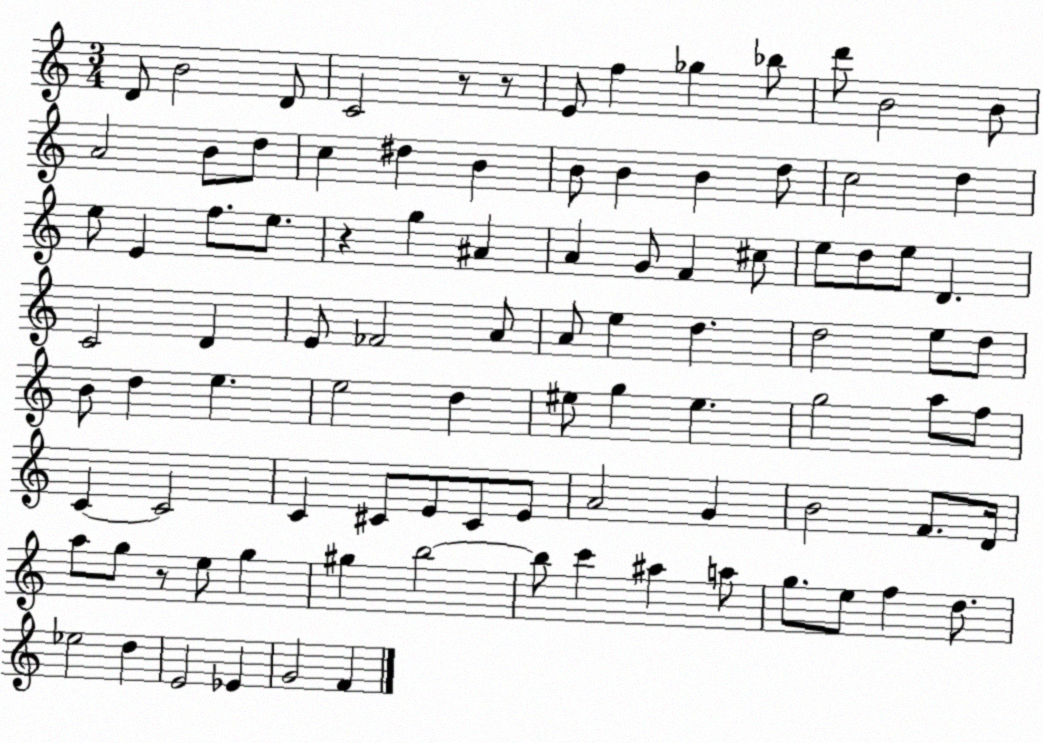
X:1
T:
M:3/4
L:1/8
K:C
D B4 D | C4 z z | E f2 _g2 _b | d' B4 B |
A4 B d | c2 ^d2 B2 | B B2 B2 d | c4 d2 |
e E2 f3/2 e3/2 | z2 g2 ^A2 | A2 G F2 ^c | e d e D3 |
C4 D2 | E _F4 A | A e2 d3 | d4 e d |
B d2 e3 | e4 d2 | ^e g2 ^e3 | g4 a f |
C2- C4 | C2 ^C E ^C E | A4 G2 | B4 F3/2 D/2 |
a g z e g2 | ^g2 b4- | b c'2 ^a2 =a | g3/2 e f2 d3/2 |
_e4 d2 | E4 _E2 | G4 F2 |]